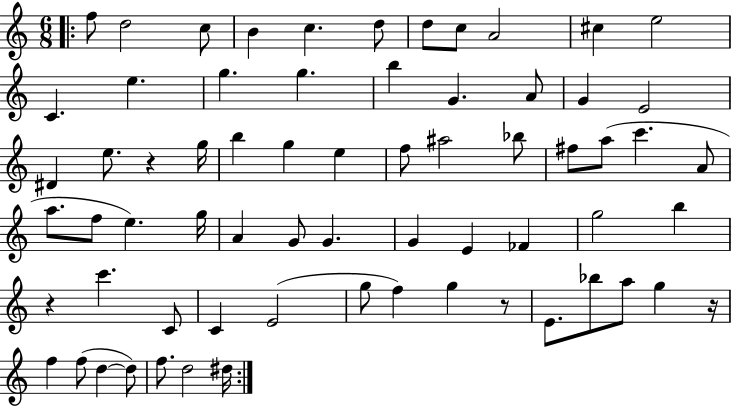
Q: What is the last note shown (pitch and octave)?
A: D#5